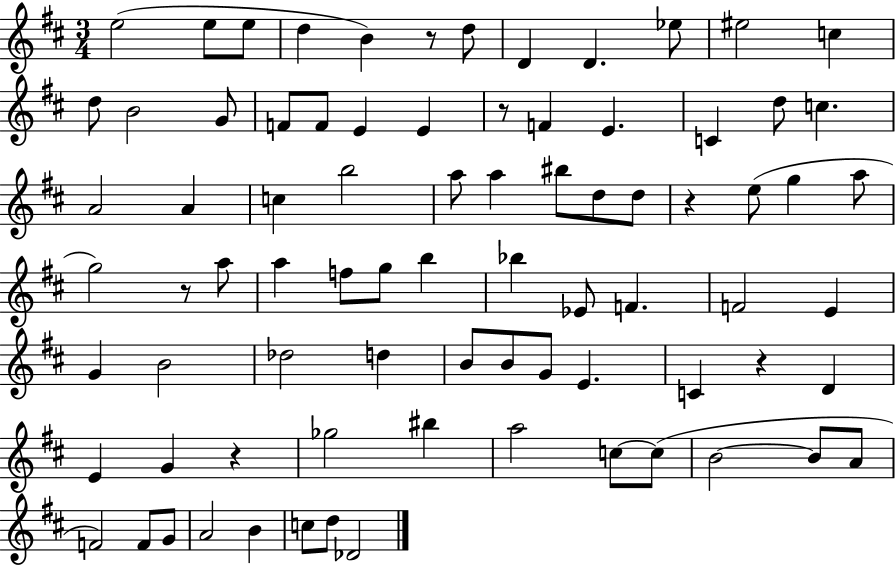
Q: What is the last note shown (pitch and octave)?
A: Db4